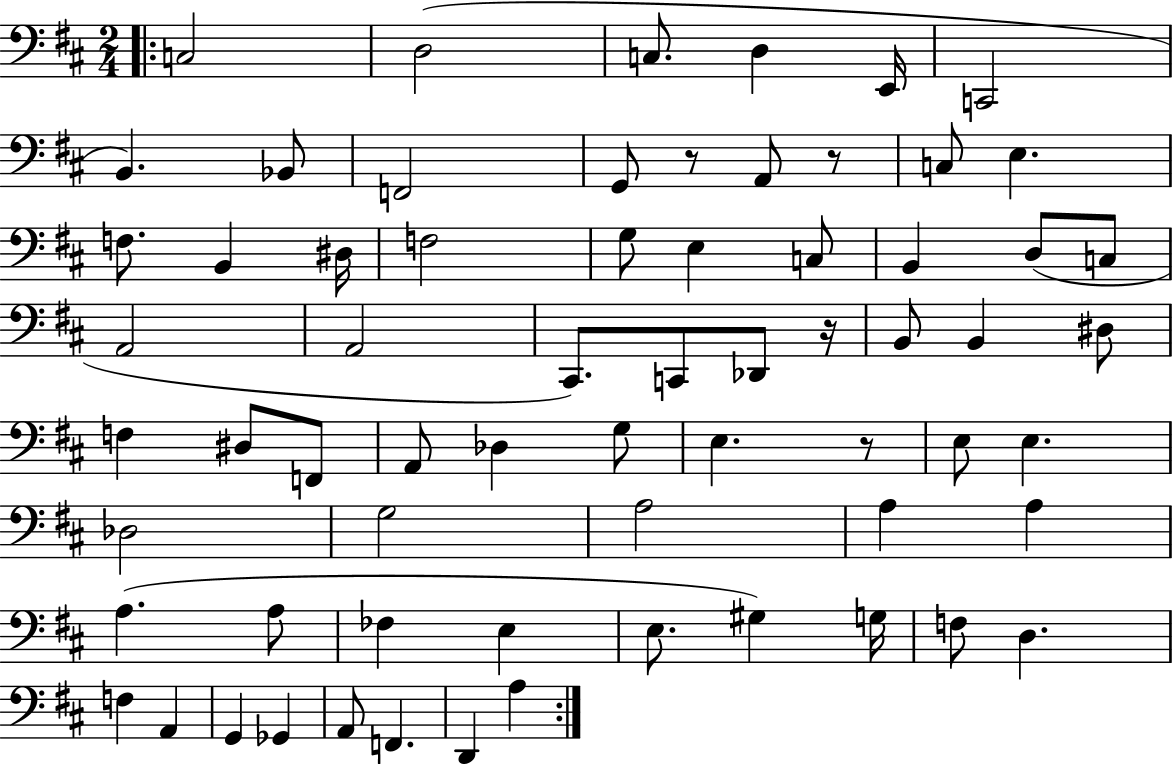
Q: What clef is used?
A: bass